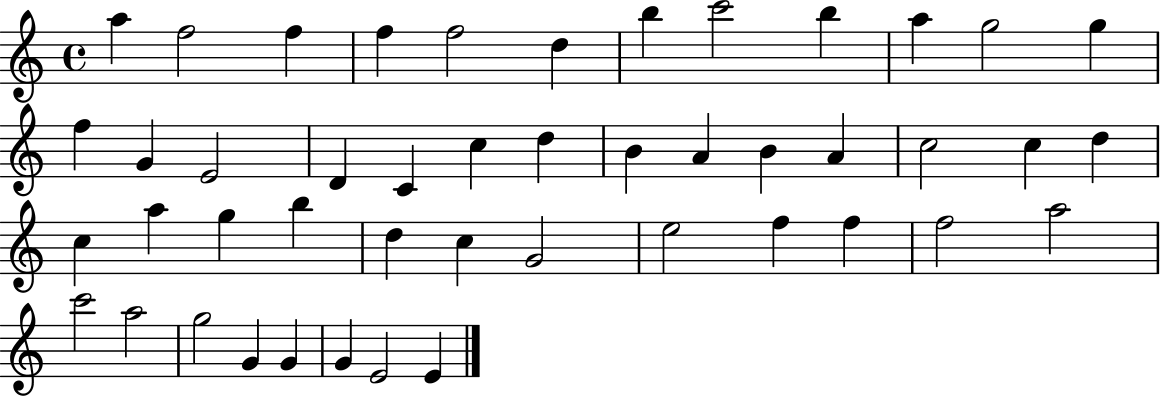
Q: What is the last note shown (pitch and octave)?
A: E4